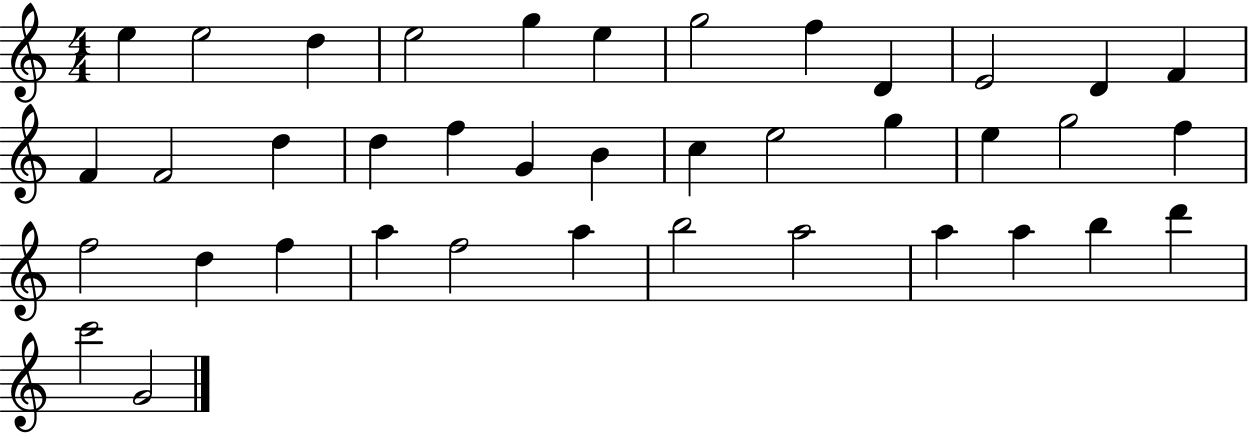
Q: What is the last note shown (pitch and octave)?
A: G4